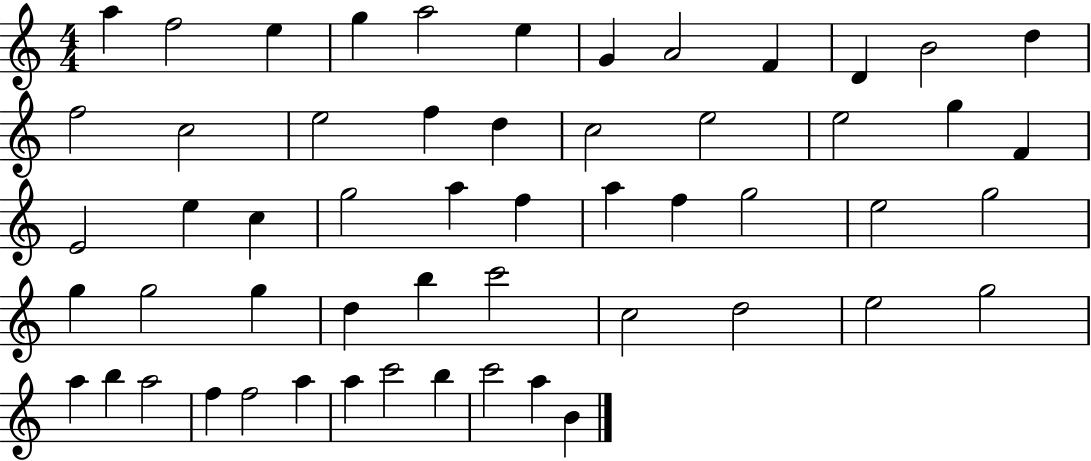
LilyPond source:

{
  \clef treble
  \numericTimeSignature
  \time 4/4
  \key c \major
  a''4 f''2 e''4 | g''4 a''2 e''4 | g'4 a'2 f'4 | d'4 b'2 d''4 | \break f''2 c''2 | e''2 f''4 d''4 | c''2 e''2 | e''2 g''4 f'4 | \break e'2 e''4 c''4 | g''2 a''4 f''4 | a''4 f''4 g''2 | e''2 g''2 | \break g''4 g''2 g''4 | d''4 b''4 c'''2 | c''2 d''2 | e''2 g''2 | \break a''4 b''4 a''2 | f''4 f''2 a''4 | a''4 c'''2 b''4 | c'''2 a''4 b'4 | \break \bar "|."
}